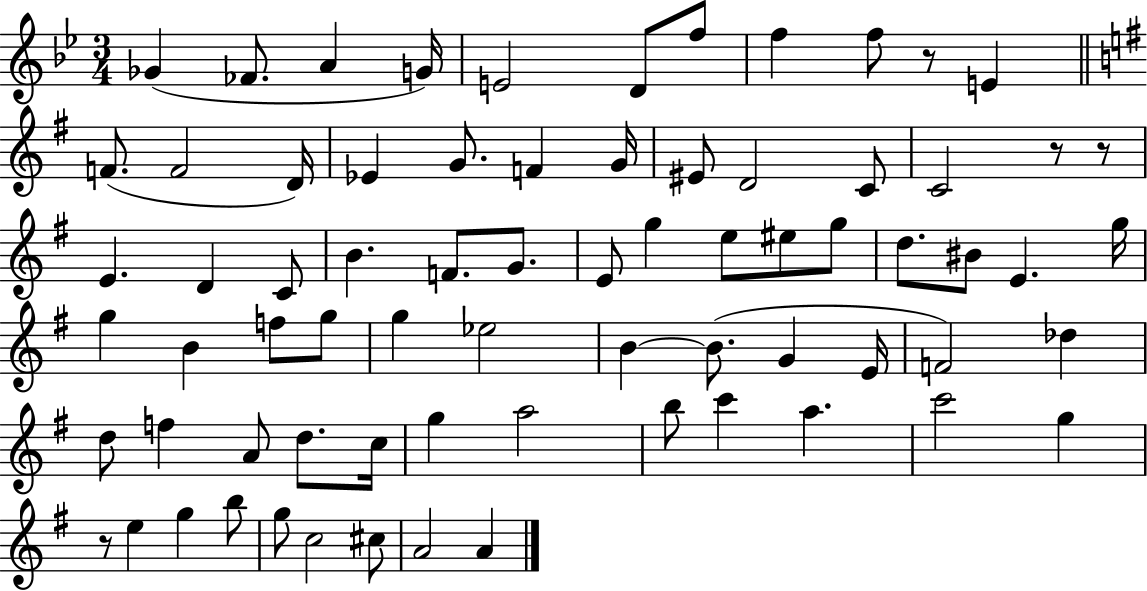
{
  \clef treble
  \numericTimeSignature
  \time 3/4
  \key bes \major
  ges'4( fes'8. a'4 g'16) | e'2 d'8 f''8 | f''4 f''8 r8 e'4 | \bar "||" \break \key e \minor f'8.( f'2 d'16) | ees'4 g'8. f'4 g'16 | eis'8 d'2 c'8 | c'2 r8 r8 | \break e'4. d'4 c'8 | b'4. f'8. g'8. | e'8 g''4 e''8 eis''8 g''8 | d''8. bis'8 e'4. g''16 | \break g''4 b'4 f''8 g''8 | g''4 ees''2 | b'4~ b'8.( g'4 e'16 | f'2) des''4 | \break d''8 f''4 a'8 d''8. c''16 | g''4 a''2 | b''8 c'''4 a''4. | c'''2 g''4 | \break r8 e''4 g''4 b''8 | g''8 c''2 cis''8 | a'2 a'4 | \bar "|."
}